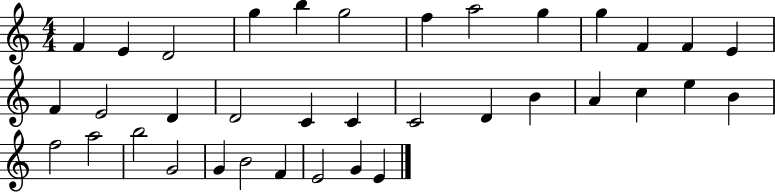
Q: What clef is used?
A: treble